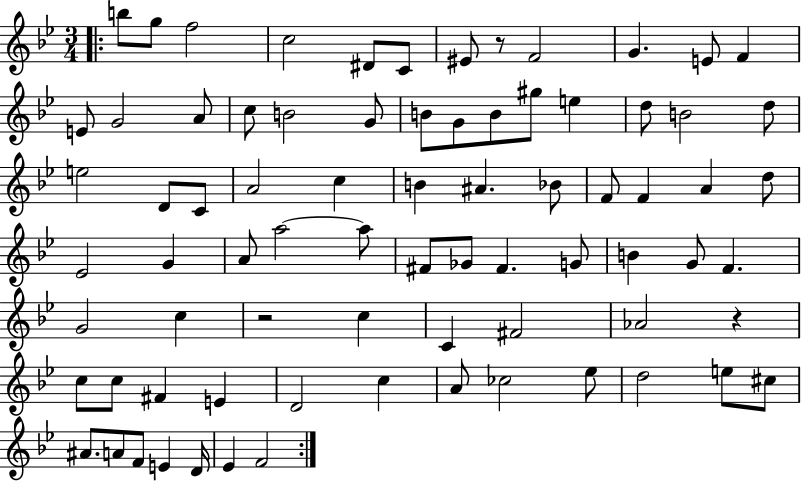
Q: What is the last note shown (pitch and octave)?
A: F4